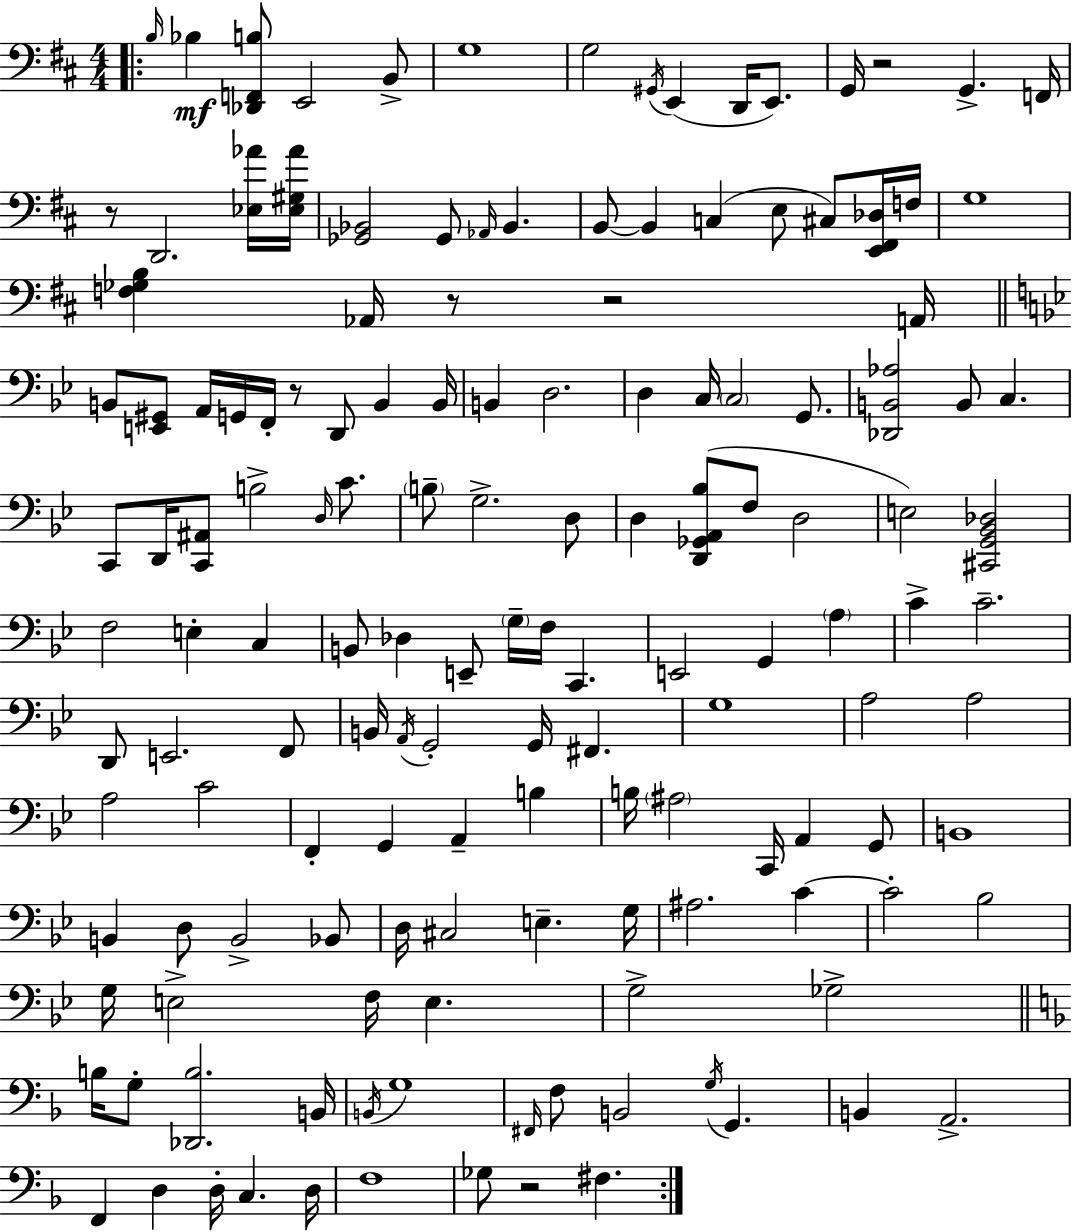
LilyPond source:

{
  \clef bass
  \numericTimeSignature
  \time 4/4
  \key d \major
  \repeat volta 2 { \bar ".|:" \grace { b16 }\mf bes4 <des, f, b>8 e,2 b,8-> | g1 | g2 \acciaccatura { gis,16 }( e,4 d,16 e,8.) | g,16 r2 g,4.-> f,16 | \break r8 d,2. <ees aes'>16 <ees gis aes'>16 | <ges, bes,>2 ges,8 \grace { aes,16 } bes,4. | b,8~ b,4 c4( e8 cis8) <e, fis, des>16 f16 | g1 | \break <f ges b>4 aes,16 r8 r2 a,16 | \bar "||" \break \key g \minor b,8 <e, gis,>8 a,16 g,16 f,16-. r8 d,8 b,4 b,16 | b,4 d2. | d4 c16 \parenthesize c2 g,8. | <des, b, aes>2 b,8 c4. | \break c,8 d,16 <c, ais,>8 b2-> \grace { d16 } c'8. | \parenthesize b8-- g2.-> d8 | d4 <d, ges, a, bes>8( f8 d2 | e2) <cis, g, bes, des>2 | \break f2 e4-. c4 | b,8 des4 e,8-- \parenthesize g16-- f16 c,4. | e,2 g,4 \parenthesize a4 | c'4-> c'2.-- | \break d,8 e,2. f,8 | b,16 \acciaccatura { a,16 } g,2-. g,16 fis,4. | g1 | a2 a2 | \break a2 c'2 | f,4-. g,4 a,4-- b4 | b16 \parenthesize ais2 c,16 a,4 g,8 | b,1 | \break b,4 d8 b,2-> bes,8 | d16 cis2 e4.-- g16 | ais2. c'4~ | c'2-. bes2 | \break g16 e2-> f16 e4. | g2-> ges2-> | \bar "||" \break \key f \major b16 g8-. <des, b>2. b,16 | \acciaccatura { b,16 } g1 | \grace { fis,16 } f8 b,2 \acciaccatura { g16 } g,4. | b,4 a,2.-> | \break f,4 d4 d16-. c4. d16 | f1 | ges8 r2 fis4. | }
}